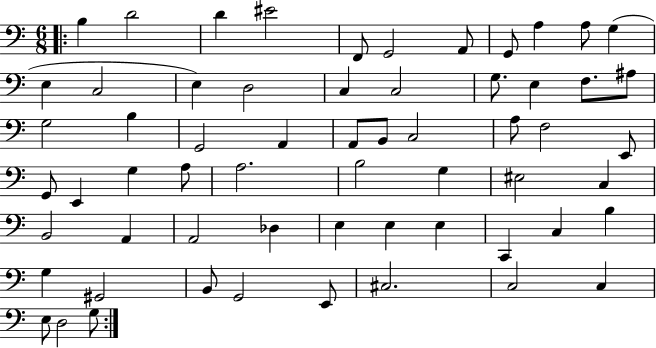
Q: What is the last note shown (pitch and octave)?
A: G3